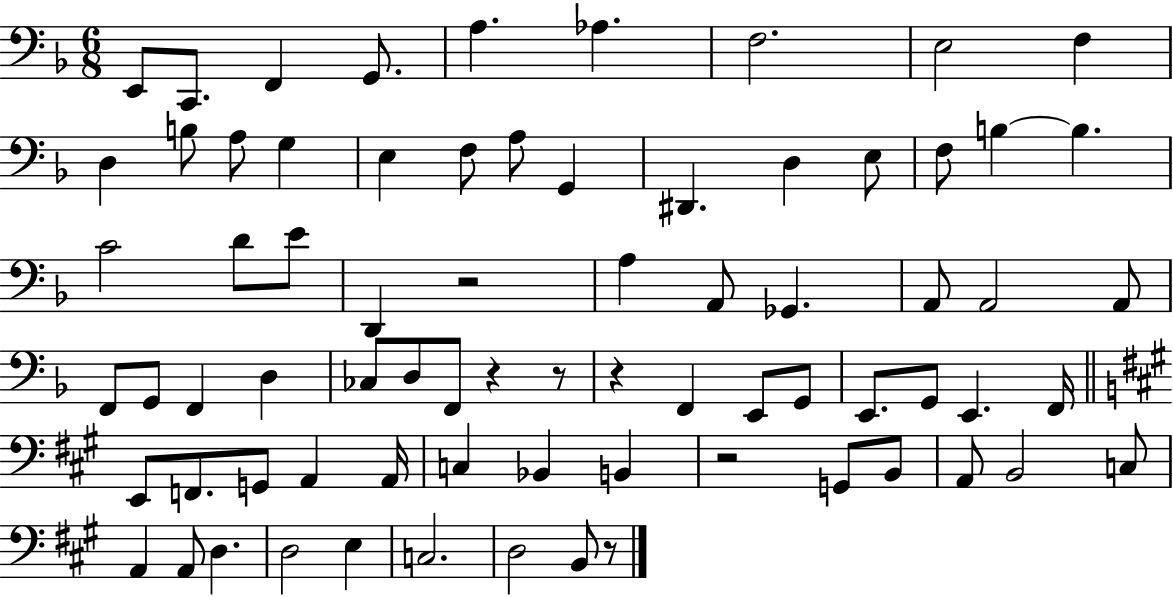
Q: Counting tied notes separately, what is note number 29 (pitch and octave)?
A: A2